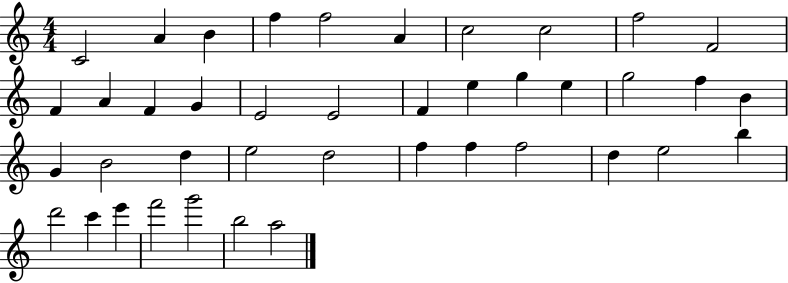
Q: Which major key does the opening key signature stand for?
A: C major